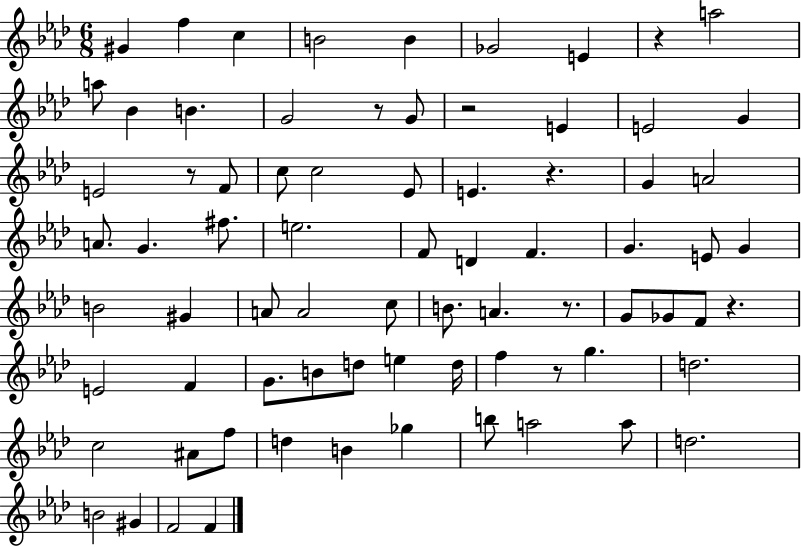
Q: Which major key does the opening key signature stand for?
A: Ab major